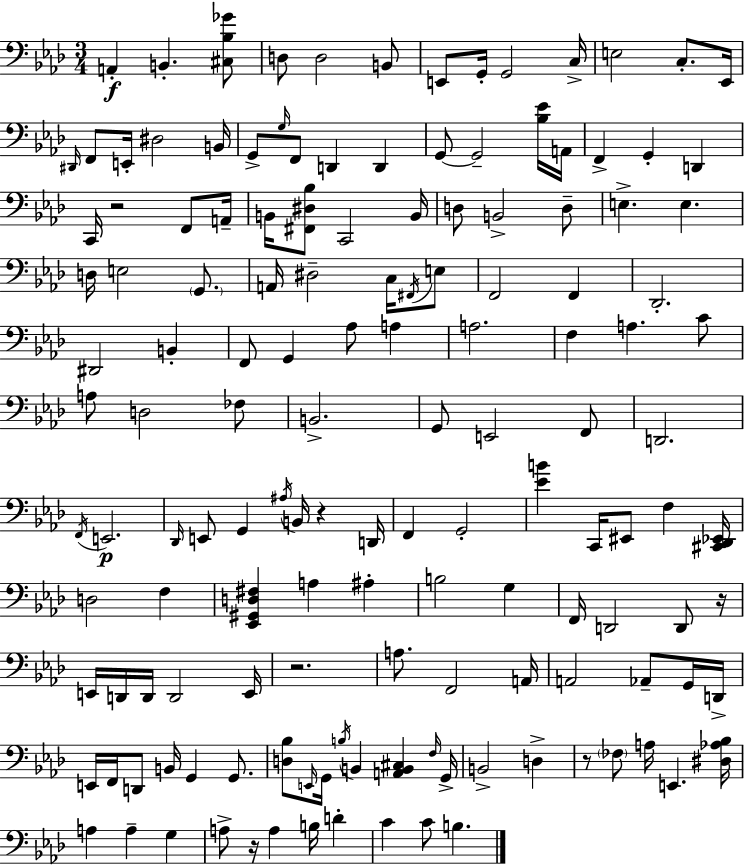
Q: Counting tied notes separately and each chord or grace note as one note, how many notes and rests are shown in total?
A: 144